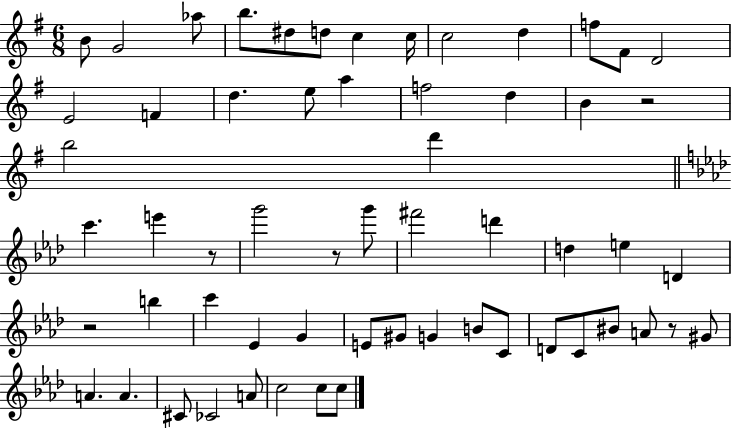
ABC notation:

X:1
T:
M:6/8
L:1/8
K:G
B G4 _a | b3/2 ^d =d c2 c/2 | c4 d2 | =f ^F D4 |
E4 =F2 | d3 e a2 | =f4 d2 | B2 z4 |
b4 d'2 ||
K:Fm
c'3 =e'2 z | g'4 z g' | ^f'4 =d'2 | =d2 =e2 =D2 |
z4 =b2 | c'2 E2 G2 | =E ^G =G2 =B C | =D C ^B =A z ^G |
=A3 =A3 | ^C _C4 =A | c4 c c |]